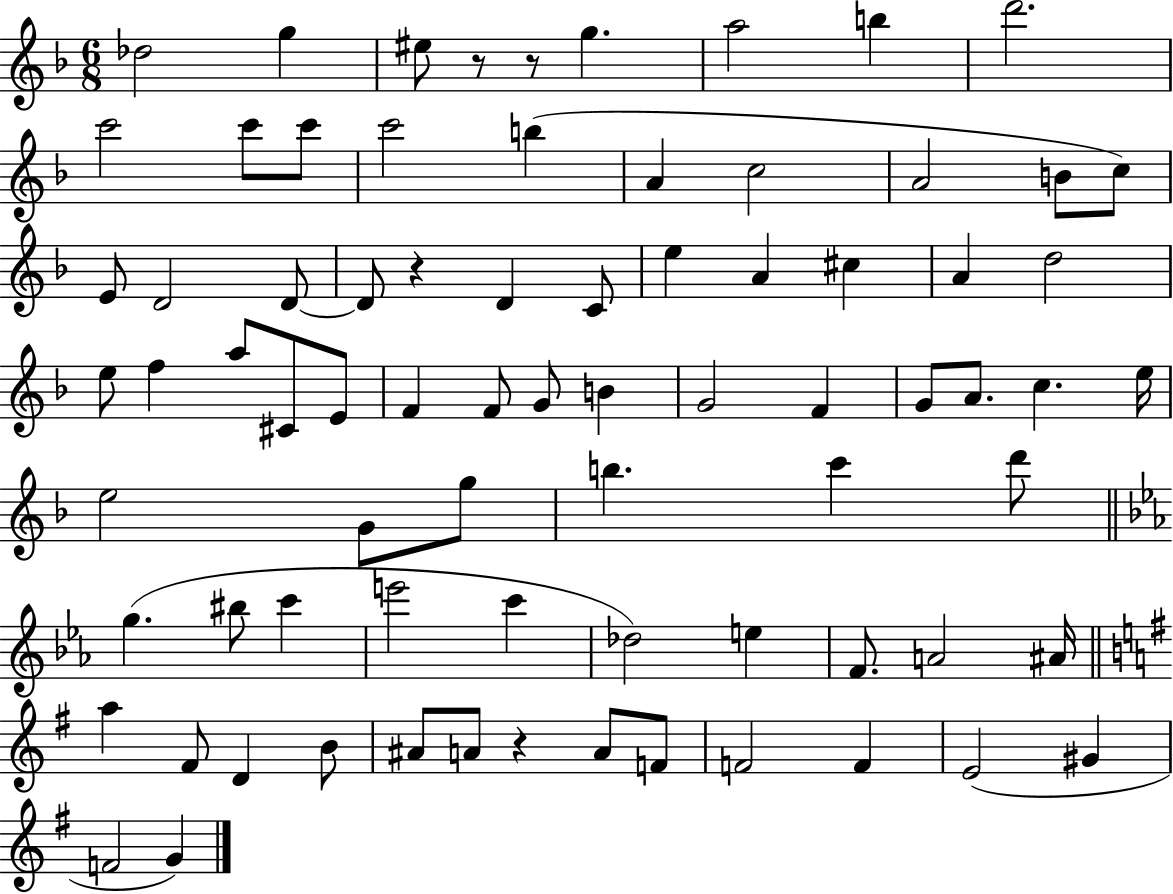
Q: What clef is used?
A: treble